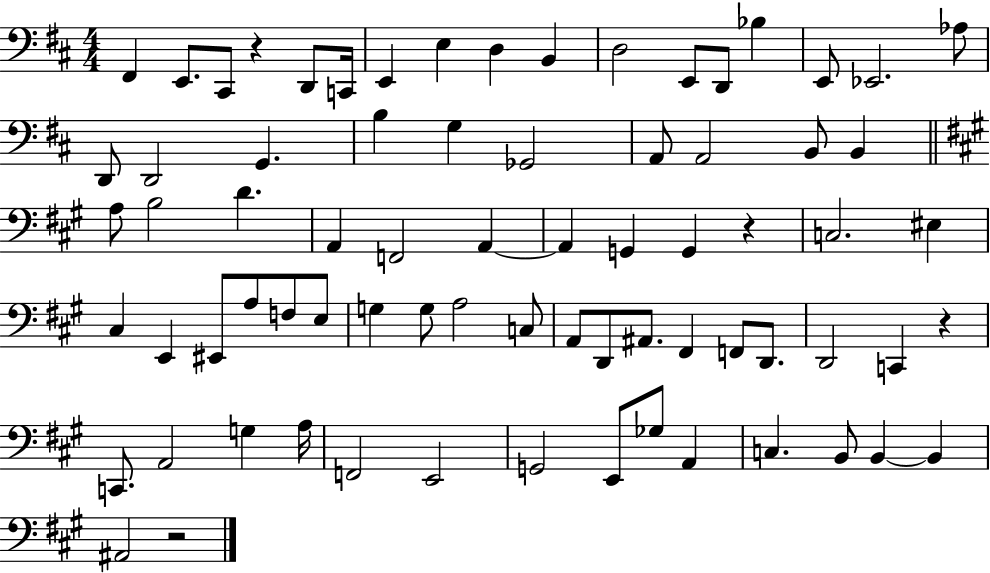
X:1
T:
M:4/4
L:1/8
K:D clef=bass
F,,2 E,,3/2 C,, z2 D,, =C,,/2 | E,,2 E,2 D,2 B,,2 | D,4 E,, D,, _B,2 | E,, _E,,6 _A, |
D,, D,,4 G,,3 | B,2 G,2 _G,,4 | A,, A,,4 B,, B,,2 ||
K:A clef=bass
A, B,4 D3 | A,,2 =F,,4 A,,2- | A,,2 =G,,2 =G,,2 z2 | =C,6 ^E,2 |
C,2 E,,2 ^E,, A, =F, =E, | =G,2 =G, A,4 =C, | A,, D,, ^A,,3/2 F,,2 =F,, D,,3/2 | D,,4 =C,,2 z2 |
=C,,3/2 A,,4 =G,2 A,/2 | =F,,4 E,,4 | =G,,4 E,, _G, A,,2 | =C,3 B,, B,,2- B,,2 |
^A,,4 z4 |]